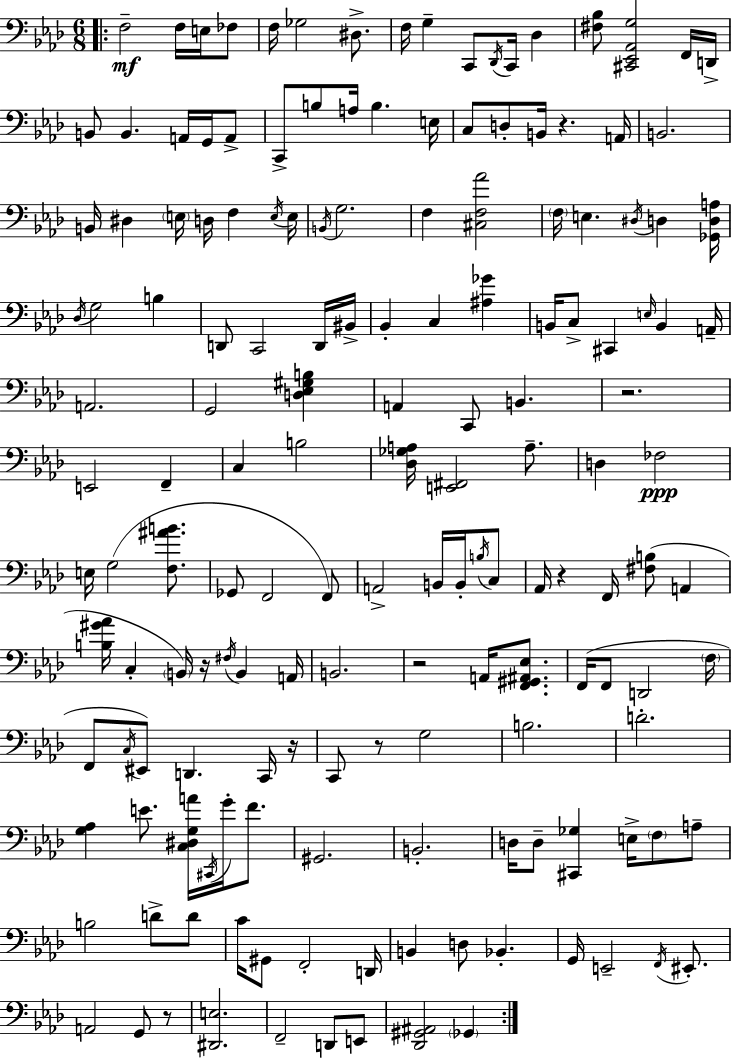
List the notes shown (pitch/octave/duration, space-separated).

F3/h F3/s E3/s Fb3/e F3/s Gb3/h D#3/e. F3/s G3/q C2/e {Db2/s} C2/s Db3/q [F#3,Bb3]/e [C#2,Eb2,Ab2,G3]/h F2/s D2/s B2/e B2/q. A2/s G2/s A2/e C2/e B3/e A3/s B3/q. E3/s C3/e D3/e B2/s R/q. A2/s B2/h. B2/s D#3/q E3/s D3/s F3/q {E3/s} E3/s {B2/s} G3/h. F3/q [C#3,F3,Ab4]/h F3/s E3/q. {D#3/s} D3/q [Gb2,D3,A3]/s {Db3/s} G3/h B3/q D2/e C2/h D2/s B#2/s Bb2/q C3/q [A#3,Gb4]/q B2/s C3/e C#2/q {E3/s} B2/q A2/s A2/h. G2/h [D3,Eb3,G#3,B3]/q A2/q C2/e B2/q. R/h. E2/h F2/q C3/q B3/h [Db3,Gb3,A3]/s [E2,F#2]/h A3/e. D3/q Fb3/h E3/s G3/h [F3,A#4,B4]/e. Gb2/e F2/h F2/e A2/h B2/s B2/s {B3/s} C3/e Ab2/s R/q F2/s [F#3,B3]/e A2/q [B3,G#4,Ab4]/s C3/q B2/s R/s {F#3/s} B2/q A2/s B2/h. R/h A2/s [F2,G#2,A#2,Eb3]/e. F2/s F2/e D2/h F3/s F2/e {C3/s} E#2/e D2/q. C2/s R/s C2/e R/e G3/h B3/h. D4/h. [G3,Ab3]/q E4/e. [C3,D#3,G3,A4]/s {C#2/s} G4/s F4/e. G#2/h. B2/h. D3/s D3/e [C#2,Gb3]/q E3/s F3/e A3/e B3/h D4/e D4/e C4/s G#2/e F2/h D2/s B2/q D3/e Bb2/q. G2/s E2/h {F2/s} E#2/e. A2/h G2/e R/e [D#2,E3]/h. F2/h D2/e E2/e [Db2,G#2,A#2]/h Gb2/q